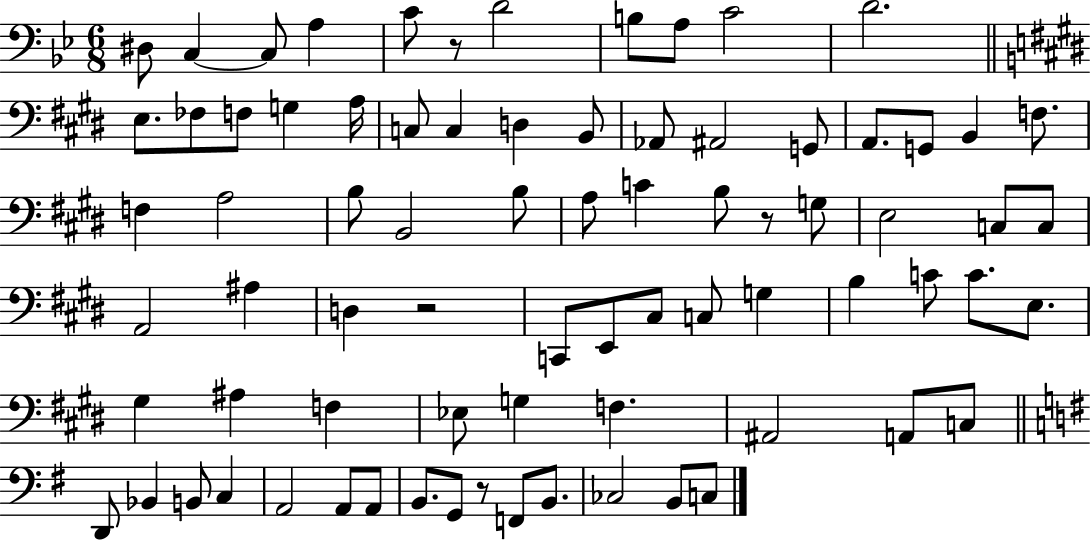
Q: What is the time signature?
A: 6/8